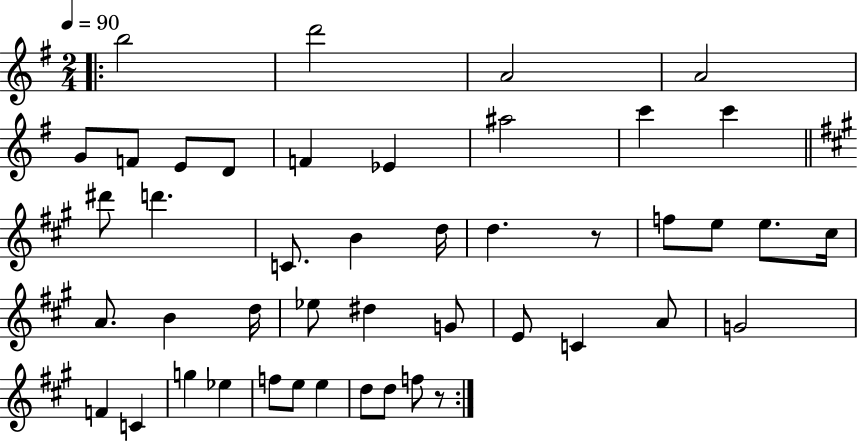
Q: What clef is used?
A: treble